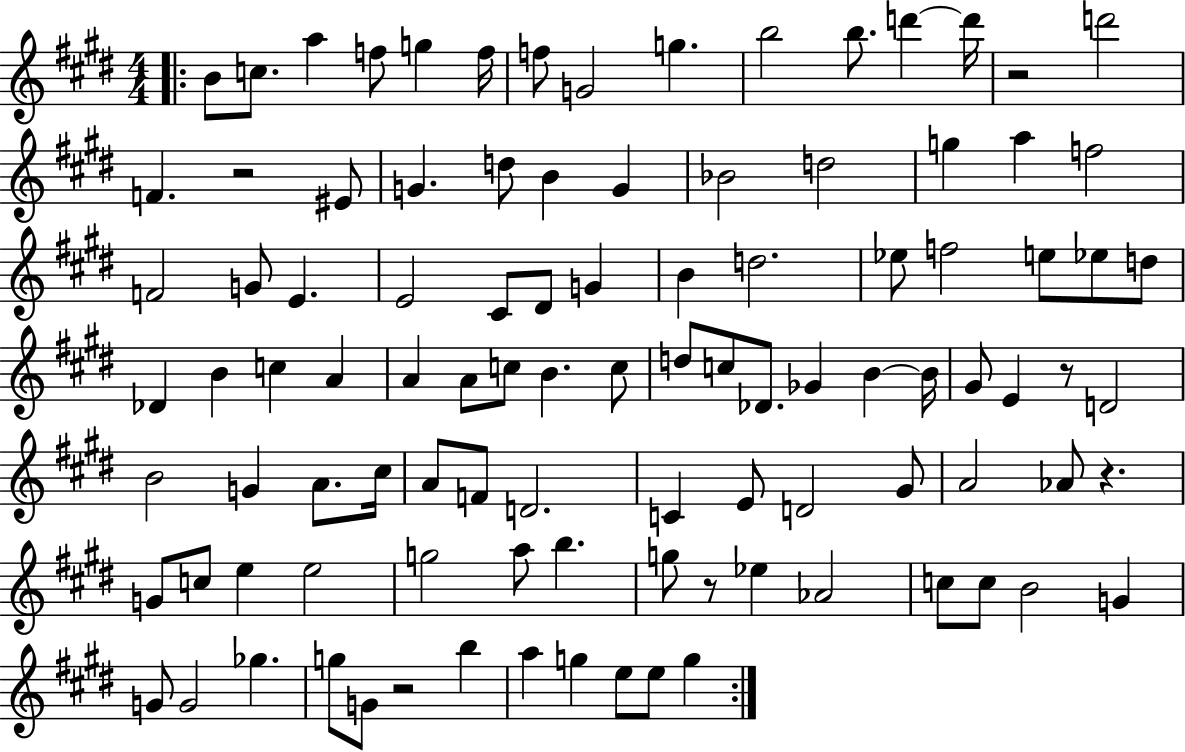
{
  \clef treble
  \numericTimeSignature
  \time 4/4
  \key e \major
  \repeat volta 2 { \bar ".|:" b'8 c''8. a''4 f''8 g''4 f''16 | f''8 g'2 g''4. | b''2 b''8. d'''4~ d'''16 | r2 d'''2 | \break f'4. r2 eis'8 | g'4. d''8 b'4 g'4 | bes'2 d''2 | g''4 a''4 f''2 | \break f'2 g'8 e'4. | e'2 cis'8 dis'8 g'4 | b'4 d''2. | ees''8 f''2 e''8 ees''8 d''8 | \break des'4 b'4 c''4 a'4 | a'4 a'8 c''8 b'4. c''8 | d''8 c''8 des'8. ges'4 b'4~ b'16 | gis'8 e'4 r8 d'2 | \break b'2 g'4 a'8. cis''16 | a'8 f'8 d'2. | c'4 e'8 d'2 gis'8 | a'2 aes'8 r4. | \break g'8 c''8 e''4 e''2 | g''2 a''8 b''4. | g''8 r8 ees''4 aes'2 | c''8 c''8 b'2 g'4 | \break g'8 g'2 ges''4. | g''8 g'8 r2 b''4 | a''4 g''4 e''8 e''8 g''4 | }
}